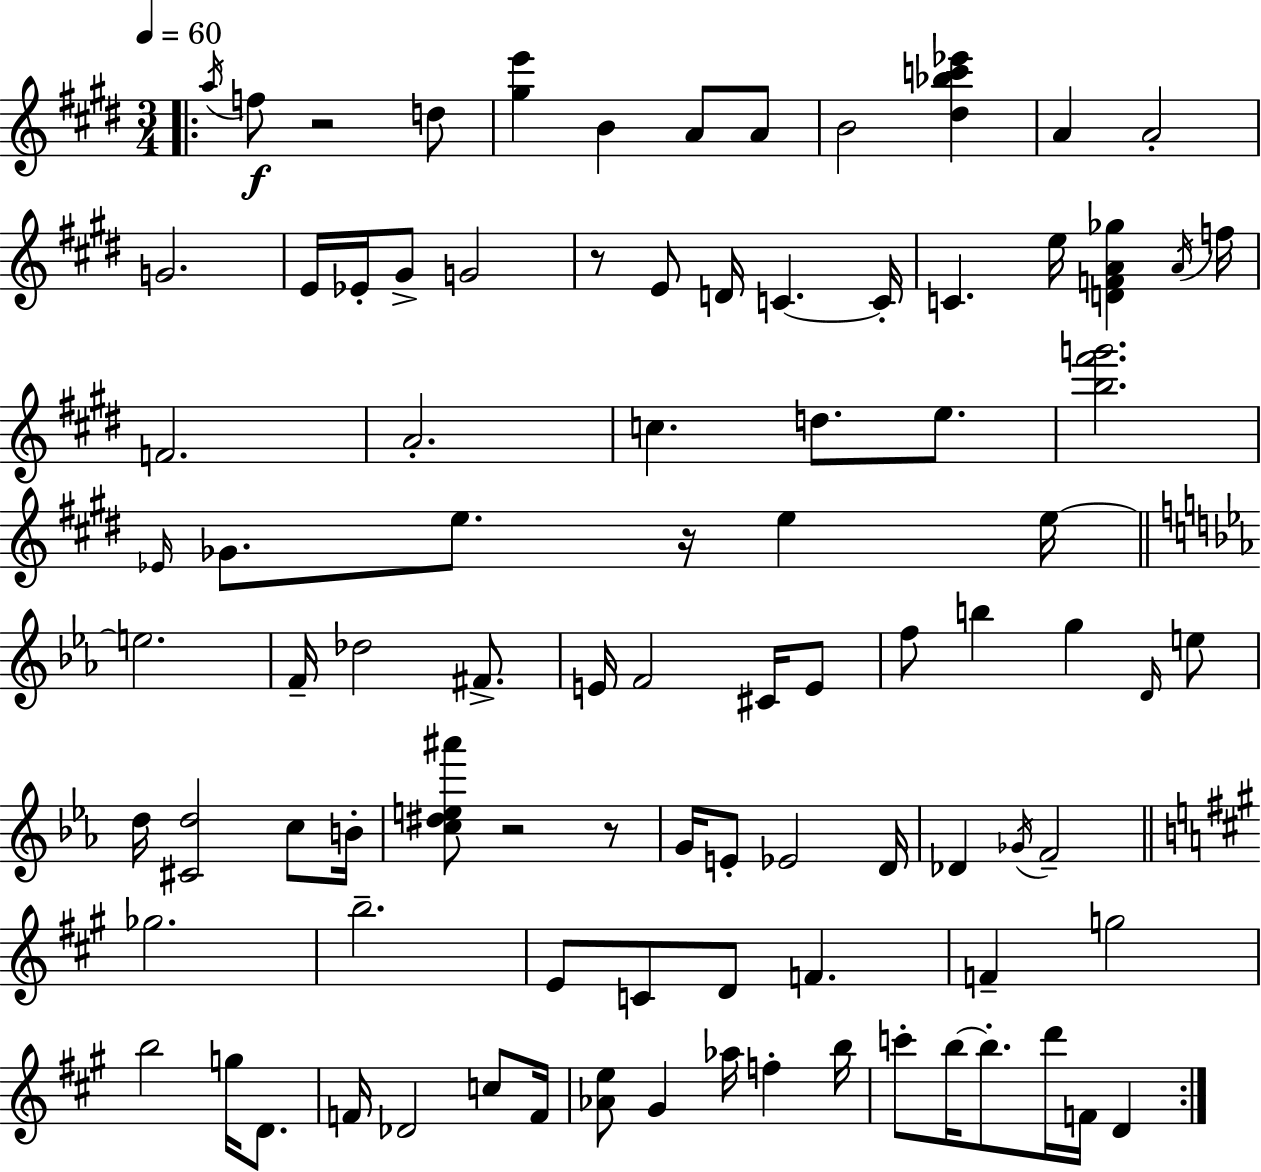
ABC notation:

X:1
T:
M:3/4
L:1/8
Q:1/4=60
K:E
|: {/a/2} !f!=f z4 =d | [ge']2 B2 A A | B4 [d_b=c'_e']2 | A2 .A4 |
=G6 | E/2 ._E/2 !accent!G =G4 | z E =D/2 =C3- .=C/2 | =C3 e/2 [=D=FA_g]2 {/A/2} =f/2 |
=F6 | .A6 | =c3 =d3/2 e3/2 | [bf'=g']6 |
{_E/2} _G3/2 =e3/2 z/2 =e2 =e/2- ||
K:Cm
=e6 | !tenuto!F/2 _d4 !accent!^F3/2 | =E/2 F4 ^C/2 =E | f =b2 g2 {D/2} =e |
d/2 [^Cd]4 =c .=B/2 | [c^d=e^a'] z4 z | G/2 .=E _E4 D/2 | _D2 {/_G/2} !tenuto!F4 ||
K:A
_g6 | !tenuto!b6 | E =C D =F3 | !tenuto!=F2 =g4 |
b4 =g/2 D3/2 | =F/2 _D4 =c =F/2 | [_Ae] G2 _a/2 .=f2 b/2 | .=c' b/2- .b3/2 d'/2 =F/2 D2 :|